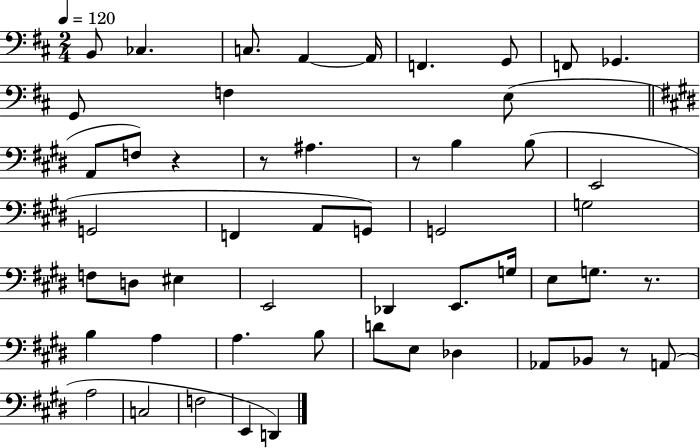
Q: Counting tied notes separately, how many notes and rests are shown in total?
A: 53